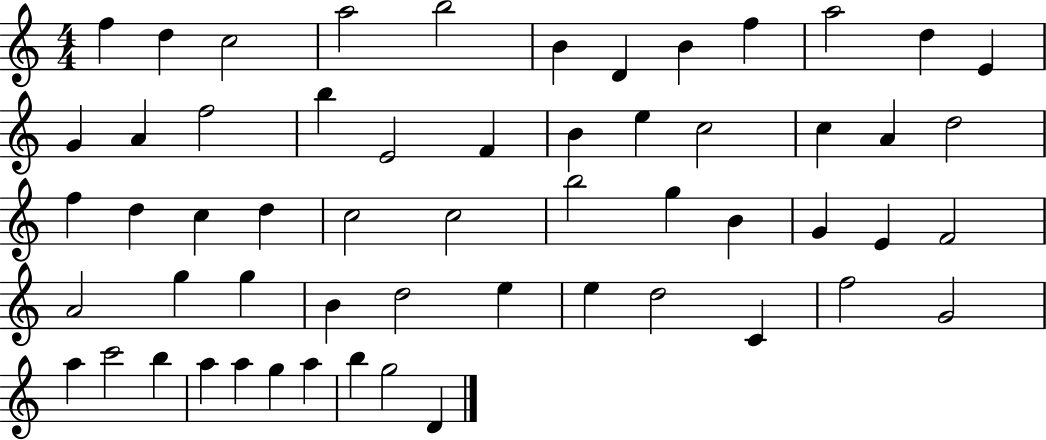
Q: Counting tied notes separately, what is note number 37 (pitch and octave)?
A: A4